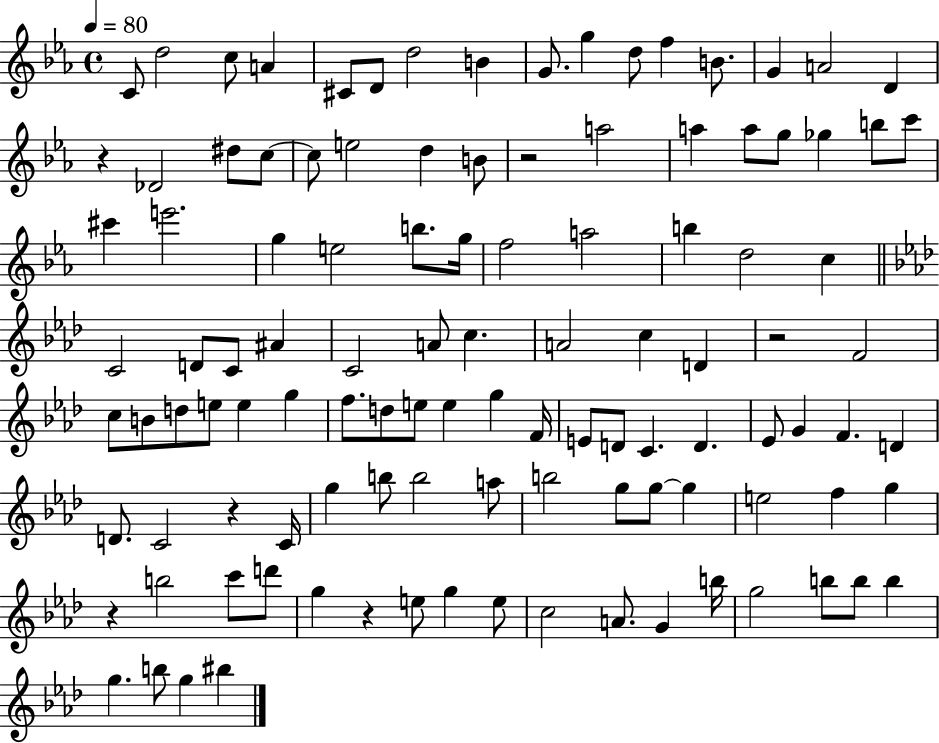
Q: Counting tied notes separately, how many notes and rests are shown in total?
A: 111